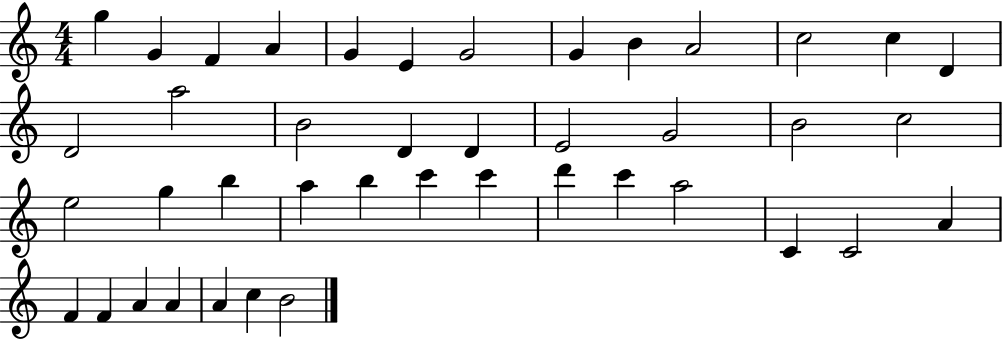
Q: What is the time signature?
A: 4/4